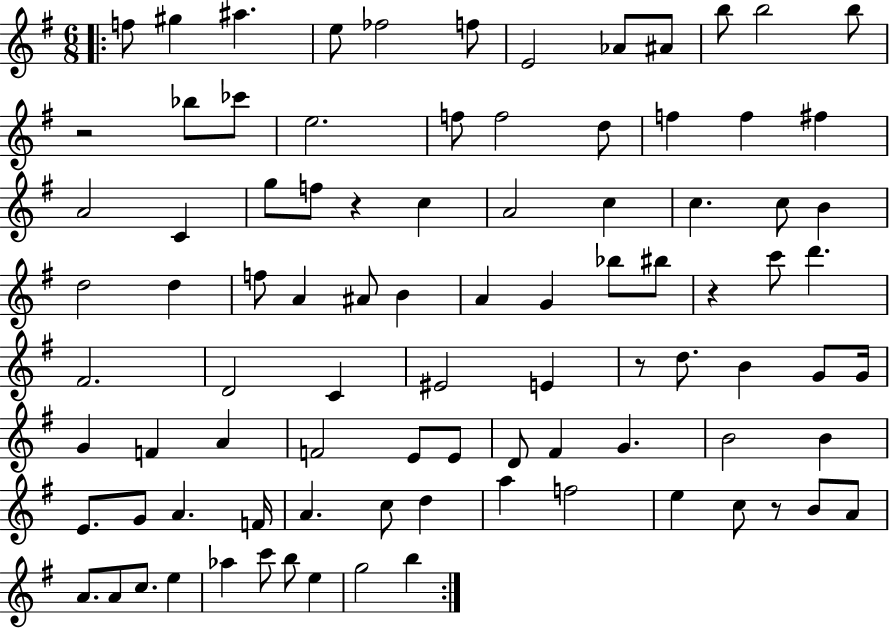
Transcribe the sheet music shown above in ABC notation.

X:1
T:
M:6/8
L:1/8
K:G
|: =f ^g2 ^a3 | e _f4 =f | E4 _A ^A | b b4 b |
z4 _b _c' | e6 | =f =f4 d | =f2 =f2 ^f2 |
A4 C2 | g =f z2 c2 | A4 c2 | c3 c B2 |
d4 d2 | =f A2 ^A B2 | A2 G2 _b ^b | z2 c' d'3 |
F6 | D4 C2 | ^E4 =E2 | z d3/2 B2 G G/2 |
G2 =F2 A2 | =F4 E E | D F2 G3 | B4 B2 |
E3/2 G A3 =F/2 | A3 c d2 | a2 =f4 | e2 c z B A |
A3/2 A c3/2 e2 | _a2 c' b e2 | g4 b2 :|